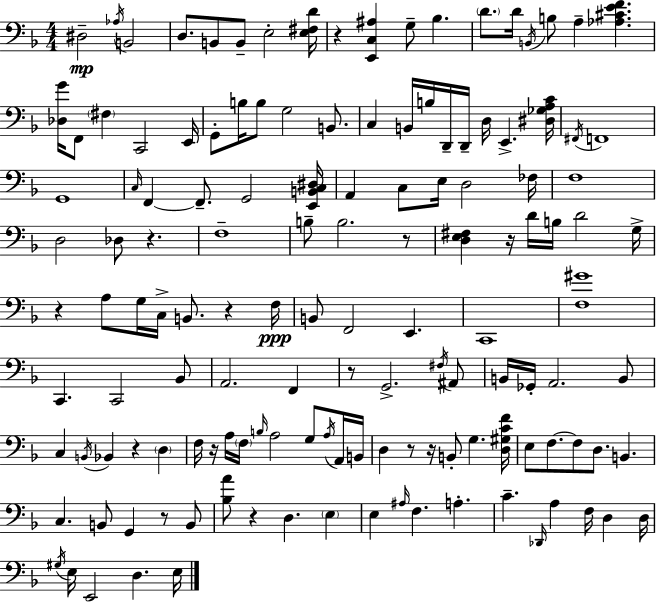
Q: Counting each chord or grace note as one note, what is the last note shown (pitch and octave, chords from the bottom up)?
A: E3